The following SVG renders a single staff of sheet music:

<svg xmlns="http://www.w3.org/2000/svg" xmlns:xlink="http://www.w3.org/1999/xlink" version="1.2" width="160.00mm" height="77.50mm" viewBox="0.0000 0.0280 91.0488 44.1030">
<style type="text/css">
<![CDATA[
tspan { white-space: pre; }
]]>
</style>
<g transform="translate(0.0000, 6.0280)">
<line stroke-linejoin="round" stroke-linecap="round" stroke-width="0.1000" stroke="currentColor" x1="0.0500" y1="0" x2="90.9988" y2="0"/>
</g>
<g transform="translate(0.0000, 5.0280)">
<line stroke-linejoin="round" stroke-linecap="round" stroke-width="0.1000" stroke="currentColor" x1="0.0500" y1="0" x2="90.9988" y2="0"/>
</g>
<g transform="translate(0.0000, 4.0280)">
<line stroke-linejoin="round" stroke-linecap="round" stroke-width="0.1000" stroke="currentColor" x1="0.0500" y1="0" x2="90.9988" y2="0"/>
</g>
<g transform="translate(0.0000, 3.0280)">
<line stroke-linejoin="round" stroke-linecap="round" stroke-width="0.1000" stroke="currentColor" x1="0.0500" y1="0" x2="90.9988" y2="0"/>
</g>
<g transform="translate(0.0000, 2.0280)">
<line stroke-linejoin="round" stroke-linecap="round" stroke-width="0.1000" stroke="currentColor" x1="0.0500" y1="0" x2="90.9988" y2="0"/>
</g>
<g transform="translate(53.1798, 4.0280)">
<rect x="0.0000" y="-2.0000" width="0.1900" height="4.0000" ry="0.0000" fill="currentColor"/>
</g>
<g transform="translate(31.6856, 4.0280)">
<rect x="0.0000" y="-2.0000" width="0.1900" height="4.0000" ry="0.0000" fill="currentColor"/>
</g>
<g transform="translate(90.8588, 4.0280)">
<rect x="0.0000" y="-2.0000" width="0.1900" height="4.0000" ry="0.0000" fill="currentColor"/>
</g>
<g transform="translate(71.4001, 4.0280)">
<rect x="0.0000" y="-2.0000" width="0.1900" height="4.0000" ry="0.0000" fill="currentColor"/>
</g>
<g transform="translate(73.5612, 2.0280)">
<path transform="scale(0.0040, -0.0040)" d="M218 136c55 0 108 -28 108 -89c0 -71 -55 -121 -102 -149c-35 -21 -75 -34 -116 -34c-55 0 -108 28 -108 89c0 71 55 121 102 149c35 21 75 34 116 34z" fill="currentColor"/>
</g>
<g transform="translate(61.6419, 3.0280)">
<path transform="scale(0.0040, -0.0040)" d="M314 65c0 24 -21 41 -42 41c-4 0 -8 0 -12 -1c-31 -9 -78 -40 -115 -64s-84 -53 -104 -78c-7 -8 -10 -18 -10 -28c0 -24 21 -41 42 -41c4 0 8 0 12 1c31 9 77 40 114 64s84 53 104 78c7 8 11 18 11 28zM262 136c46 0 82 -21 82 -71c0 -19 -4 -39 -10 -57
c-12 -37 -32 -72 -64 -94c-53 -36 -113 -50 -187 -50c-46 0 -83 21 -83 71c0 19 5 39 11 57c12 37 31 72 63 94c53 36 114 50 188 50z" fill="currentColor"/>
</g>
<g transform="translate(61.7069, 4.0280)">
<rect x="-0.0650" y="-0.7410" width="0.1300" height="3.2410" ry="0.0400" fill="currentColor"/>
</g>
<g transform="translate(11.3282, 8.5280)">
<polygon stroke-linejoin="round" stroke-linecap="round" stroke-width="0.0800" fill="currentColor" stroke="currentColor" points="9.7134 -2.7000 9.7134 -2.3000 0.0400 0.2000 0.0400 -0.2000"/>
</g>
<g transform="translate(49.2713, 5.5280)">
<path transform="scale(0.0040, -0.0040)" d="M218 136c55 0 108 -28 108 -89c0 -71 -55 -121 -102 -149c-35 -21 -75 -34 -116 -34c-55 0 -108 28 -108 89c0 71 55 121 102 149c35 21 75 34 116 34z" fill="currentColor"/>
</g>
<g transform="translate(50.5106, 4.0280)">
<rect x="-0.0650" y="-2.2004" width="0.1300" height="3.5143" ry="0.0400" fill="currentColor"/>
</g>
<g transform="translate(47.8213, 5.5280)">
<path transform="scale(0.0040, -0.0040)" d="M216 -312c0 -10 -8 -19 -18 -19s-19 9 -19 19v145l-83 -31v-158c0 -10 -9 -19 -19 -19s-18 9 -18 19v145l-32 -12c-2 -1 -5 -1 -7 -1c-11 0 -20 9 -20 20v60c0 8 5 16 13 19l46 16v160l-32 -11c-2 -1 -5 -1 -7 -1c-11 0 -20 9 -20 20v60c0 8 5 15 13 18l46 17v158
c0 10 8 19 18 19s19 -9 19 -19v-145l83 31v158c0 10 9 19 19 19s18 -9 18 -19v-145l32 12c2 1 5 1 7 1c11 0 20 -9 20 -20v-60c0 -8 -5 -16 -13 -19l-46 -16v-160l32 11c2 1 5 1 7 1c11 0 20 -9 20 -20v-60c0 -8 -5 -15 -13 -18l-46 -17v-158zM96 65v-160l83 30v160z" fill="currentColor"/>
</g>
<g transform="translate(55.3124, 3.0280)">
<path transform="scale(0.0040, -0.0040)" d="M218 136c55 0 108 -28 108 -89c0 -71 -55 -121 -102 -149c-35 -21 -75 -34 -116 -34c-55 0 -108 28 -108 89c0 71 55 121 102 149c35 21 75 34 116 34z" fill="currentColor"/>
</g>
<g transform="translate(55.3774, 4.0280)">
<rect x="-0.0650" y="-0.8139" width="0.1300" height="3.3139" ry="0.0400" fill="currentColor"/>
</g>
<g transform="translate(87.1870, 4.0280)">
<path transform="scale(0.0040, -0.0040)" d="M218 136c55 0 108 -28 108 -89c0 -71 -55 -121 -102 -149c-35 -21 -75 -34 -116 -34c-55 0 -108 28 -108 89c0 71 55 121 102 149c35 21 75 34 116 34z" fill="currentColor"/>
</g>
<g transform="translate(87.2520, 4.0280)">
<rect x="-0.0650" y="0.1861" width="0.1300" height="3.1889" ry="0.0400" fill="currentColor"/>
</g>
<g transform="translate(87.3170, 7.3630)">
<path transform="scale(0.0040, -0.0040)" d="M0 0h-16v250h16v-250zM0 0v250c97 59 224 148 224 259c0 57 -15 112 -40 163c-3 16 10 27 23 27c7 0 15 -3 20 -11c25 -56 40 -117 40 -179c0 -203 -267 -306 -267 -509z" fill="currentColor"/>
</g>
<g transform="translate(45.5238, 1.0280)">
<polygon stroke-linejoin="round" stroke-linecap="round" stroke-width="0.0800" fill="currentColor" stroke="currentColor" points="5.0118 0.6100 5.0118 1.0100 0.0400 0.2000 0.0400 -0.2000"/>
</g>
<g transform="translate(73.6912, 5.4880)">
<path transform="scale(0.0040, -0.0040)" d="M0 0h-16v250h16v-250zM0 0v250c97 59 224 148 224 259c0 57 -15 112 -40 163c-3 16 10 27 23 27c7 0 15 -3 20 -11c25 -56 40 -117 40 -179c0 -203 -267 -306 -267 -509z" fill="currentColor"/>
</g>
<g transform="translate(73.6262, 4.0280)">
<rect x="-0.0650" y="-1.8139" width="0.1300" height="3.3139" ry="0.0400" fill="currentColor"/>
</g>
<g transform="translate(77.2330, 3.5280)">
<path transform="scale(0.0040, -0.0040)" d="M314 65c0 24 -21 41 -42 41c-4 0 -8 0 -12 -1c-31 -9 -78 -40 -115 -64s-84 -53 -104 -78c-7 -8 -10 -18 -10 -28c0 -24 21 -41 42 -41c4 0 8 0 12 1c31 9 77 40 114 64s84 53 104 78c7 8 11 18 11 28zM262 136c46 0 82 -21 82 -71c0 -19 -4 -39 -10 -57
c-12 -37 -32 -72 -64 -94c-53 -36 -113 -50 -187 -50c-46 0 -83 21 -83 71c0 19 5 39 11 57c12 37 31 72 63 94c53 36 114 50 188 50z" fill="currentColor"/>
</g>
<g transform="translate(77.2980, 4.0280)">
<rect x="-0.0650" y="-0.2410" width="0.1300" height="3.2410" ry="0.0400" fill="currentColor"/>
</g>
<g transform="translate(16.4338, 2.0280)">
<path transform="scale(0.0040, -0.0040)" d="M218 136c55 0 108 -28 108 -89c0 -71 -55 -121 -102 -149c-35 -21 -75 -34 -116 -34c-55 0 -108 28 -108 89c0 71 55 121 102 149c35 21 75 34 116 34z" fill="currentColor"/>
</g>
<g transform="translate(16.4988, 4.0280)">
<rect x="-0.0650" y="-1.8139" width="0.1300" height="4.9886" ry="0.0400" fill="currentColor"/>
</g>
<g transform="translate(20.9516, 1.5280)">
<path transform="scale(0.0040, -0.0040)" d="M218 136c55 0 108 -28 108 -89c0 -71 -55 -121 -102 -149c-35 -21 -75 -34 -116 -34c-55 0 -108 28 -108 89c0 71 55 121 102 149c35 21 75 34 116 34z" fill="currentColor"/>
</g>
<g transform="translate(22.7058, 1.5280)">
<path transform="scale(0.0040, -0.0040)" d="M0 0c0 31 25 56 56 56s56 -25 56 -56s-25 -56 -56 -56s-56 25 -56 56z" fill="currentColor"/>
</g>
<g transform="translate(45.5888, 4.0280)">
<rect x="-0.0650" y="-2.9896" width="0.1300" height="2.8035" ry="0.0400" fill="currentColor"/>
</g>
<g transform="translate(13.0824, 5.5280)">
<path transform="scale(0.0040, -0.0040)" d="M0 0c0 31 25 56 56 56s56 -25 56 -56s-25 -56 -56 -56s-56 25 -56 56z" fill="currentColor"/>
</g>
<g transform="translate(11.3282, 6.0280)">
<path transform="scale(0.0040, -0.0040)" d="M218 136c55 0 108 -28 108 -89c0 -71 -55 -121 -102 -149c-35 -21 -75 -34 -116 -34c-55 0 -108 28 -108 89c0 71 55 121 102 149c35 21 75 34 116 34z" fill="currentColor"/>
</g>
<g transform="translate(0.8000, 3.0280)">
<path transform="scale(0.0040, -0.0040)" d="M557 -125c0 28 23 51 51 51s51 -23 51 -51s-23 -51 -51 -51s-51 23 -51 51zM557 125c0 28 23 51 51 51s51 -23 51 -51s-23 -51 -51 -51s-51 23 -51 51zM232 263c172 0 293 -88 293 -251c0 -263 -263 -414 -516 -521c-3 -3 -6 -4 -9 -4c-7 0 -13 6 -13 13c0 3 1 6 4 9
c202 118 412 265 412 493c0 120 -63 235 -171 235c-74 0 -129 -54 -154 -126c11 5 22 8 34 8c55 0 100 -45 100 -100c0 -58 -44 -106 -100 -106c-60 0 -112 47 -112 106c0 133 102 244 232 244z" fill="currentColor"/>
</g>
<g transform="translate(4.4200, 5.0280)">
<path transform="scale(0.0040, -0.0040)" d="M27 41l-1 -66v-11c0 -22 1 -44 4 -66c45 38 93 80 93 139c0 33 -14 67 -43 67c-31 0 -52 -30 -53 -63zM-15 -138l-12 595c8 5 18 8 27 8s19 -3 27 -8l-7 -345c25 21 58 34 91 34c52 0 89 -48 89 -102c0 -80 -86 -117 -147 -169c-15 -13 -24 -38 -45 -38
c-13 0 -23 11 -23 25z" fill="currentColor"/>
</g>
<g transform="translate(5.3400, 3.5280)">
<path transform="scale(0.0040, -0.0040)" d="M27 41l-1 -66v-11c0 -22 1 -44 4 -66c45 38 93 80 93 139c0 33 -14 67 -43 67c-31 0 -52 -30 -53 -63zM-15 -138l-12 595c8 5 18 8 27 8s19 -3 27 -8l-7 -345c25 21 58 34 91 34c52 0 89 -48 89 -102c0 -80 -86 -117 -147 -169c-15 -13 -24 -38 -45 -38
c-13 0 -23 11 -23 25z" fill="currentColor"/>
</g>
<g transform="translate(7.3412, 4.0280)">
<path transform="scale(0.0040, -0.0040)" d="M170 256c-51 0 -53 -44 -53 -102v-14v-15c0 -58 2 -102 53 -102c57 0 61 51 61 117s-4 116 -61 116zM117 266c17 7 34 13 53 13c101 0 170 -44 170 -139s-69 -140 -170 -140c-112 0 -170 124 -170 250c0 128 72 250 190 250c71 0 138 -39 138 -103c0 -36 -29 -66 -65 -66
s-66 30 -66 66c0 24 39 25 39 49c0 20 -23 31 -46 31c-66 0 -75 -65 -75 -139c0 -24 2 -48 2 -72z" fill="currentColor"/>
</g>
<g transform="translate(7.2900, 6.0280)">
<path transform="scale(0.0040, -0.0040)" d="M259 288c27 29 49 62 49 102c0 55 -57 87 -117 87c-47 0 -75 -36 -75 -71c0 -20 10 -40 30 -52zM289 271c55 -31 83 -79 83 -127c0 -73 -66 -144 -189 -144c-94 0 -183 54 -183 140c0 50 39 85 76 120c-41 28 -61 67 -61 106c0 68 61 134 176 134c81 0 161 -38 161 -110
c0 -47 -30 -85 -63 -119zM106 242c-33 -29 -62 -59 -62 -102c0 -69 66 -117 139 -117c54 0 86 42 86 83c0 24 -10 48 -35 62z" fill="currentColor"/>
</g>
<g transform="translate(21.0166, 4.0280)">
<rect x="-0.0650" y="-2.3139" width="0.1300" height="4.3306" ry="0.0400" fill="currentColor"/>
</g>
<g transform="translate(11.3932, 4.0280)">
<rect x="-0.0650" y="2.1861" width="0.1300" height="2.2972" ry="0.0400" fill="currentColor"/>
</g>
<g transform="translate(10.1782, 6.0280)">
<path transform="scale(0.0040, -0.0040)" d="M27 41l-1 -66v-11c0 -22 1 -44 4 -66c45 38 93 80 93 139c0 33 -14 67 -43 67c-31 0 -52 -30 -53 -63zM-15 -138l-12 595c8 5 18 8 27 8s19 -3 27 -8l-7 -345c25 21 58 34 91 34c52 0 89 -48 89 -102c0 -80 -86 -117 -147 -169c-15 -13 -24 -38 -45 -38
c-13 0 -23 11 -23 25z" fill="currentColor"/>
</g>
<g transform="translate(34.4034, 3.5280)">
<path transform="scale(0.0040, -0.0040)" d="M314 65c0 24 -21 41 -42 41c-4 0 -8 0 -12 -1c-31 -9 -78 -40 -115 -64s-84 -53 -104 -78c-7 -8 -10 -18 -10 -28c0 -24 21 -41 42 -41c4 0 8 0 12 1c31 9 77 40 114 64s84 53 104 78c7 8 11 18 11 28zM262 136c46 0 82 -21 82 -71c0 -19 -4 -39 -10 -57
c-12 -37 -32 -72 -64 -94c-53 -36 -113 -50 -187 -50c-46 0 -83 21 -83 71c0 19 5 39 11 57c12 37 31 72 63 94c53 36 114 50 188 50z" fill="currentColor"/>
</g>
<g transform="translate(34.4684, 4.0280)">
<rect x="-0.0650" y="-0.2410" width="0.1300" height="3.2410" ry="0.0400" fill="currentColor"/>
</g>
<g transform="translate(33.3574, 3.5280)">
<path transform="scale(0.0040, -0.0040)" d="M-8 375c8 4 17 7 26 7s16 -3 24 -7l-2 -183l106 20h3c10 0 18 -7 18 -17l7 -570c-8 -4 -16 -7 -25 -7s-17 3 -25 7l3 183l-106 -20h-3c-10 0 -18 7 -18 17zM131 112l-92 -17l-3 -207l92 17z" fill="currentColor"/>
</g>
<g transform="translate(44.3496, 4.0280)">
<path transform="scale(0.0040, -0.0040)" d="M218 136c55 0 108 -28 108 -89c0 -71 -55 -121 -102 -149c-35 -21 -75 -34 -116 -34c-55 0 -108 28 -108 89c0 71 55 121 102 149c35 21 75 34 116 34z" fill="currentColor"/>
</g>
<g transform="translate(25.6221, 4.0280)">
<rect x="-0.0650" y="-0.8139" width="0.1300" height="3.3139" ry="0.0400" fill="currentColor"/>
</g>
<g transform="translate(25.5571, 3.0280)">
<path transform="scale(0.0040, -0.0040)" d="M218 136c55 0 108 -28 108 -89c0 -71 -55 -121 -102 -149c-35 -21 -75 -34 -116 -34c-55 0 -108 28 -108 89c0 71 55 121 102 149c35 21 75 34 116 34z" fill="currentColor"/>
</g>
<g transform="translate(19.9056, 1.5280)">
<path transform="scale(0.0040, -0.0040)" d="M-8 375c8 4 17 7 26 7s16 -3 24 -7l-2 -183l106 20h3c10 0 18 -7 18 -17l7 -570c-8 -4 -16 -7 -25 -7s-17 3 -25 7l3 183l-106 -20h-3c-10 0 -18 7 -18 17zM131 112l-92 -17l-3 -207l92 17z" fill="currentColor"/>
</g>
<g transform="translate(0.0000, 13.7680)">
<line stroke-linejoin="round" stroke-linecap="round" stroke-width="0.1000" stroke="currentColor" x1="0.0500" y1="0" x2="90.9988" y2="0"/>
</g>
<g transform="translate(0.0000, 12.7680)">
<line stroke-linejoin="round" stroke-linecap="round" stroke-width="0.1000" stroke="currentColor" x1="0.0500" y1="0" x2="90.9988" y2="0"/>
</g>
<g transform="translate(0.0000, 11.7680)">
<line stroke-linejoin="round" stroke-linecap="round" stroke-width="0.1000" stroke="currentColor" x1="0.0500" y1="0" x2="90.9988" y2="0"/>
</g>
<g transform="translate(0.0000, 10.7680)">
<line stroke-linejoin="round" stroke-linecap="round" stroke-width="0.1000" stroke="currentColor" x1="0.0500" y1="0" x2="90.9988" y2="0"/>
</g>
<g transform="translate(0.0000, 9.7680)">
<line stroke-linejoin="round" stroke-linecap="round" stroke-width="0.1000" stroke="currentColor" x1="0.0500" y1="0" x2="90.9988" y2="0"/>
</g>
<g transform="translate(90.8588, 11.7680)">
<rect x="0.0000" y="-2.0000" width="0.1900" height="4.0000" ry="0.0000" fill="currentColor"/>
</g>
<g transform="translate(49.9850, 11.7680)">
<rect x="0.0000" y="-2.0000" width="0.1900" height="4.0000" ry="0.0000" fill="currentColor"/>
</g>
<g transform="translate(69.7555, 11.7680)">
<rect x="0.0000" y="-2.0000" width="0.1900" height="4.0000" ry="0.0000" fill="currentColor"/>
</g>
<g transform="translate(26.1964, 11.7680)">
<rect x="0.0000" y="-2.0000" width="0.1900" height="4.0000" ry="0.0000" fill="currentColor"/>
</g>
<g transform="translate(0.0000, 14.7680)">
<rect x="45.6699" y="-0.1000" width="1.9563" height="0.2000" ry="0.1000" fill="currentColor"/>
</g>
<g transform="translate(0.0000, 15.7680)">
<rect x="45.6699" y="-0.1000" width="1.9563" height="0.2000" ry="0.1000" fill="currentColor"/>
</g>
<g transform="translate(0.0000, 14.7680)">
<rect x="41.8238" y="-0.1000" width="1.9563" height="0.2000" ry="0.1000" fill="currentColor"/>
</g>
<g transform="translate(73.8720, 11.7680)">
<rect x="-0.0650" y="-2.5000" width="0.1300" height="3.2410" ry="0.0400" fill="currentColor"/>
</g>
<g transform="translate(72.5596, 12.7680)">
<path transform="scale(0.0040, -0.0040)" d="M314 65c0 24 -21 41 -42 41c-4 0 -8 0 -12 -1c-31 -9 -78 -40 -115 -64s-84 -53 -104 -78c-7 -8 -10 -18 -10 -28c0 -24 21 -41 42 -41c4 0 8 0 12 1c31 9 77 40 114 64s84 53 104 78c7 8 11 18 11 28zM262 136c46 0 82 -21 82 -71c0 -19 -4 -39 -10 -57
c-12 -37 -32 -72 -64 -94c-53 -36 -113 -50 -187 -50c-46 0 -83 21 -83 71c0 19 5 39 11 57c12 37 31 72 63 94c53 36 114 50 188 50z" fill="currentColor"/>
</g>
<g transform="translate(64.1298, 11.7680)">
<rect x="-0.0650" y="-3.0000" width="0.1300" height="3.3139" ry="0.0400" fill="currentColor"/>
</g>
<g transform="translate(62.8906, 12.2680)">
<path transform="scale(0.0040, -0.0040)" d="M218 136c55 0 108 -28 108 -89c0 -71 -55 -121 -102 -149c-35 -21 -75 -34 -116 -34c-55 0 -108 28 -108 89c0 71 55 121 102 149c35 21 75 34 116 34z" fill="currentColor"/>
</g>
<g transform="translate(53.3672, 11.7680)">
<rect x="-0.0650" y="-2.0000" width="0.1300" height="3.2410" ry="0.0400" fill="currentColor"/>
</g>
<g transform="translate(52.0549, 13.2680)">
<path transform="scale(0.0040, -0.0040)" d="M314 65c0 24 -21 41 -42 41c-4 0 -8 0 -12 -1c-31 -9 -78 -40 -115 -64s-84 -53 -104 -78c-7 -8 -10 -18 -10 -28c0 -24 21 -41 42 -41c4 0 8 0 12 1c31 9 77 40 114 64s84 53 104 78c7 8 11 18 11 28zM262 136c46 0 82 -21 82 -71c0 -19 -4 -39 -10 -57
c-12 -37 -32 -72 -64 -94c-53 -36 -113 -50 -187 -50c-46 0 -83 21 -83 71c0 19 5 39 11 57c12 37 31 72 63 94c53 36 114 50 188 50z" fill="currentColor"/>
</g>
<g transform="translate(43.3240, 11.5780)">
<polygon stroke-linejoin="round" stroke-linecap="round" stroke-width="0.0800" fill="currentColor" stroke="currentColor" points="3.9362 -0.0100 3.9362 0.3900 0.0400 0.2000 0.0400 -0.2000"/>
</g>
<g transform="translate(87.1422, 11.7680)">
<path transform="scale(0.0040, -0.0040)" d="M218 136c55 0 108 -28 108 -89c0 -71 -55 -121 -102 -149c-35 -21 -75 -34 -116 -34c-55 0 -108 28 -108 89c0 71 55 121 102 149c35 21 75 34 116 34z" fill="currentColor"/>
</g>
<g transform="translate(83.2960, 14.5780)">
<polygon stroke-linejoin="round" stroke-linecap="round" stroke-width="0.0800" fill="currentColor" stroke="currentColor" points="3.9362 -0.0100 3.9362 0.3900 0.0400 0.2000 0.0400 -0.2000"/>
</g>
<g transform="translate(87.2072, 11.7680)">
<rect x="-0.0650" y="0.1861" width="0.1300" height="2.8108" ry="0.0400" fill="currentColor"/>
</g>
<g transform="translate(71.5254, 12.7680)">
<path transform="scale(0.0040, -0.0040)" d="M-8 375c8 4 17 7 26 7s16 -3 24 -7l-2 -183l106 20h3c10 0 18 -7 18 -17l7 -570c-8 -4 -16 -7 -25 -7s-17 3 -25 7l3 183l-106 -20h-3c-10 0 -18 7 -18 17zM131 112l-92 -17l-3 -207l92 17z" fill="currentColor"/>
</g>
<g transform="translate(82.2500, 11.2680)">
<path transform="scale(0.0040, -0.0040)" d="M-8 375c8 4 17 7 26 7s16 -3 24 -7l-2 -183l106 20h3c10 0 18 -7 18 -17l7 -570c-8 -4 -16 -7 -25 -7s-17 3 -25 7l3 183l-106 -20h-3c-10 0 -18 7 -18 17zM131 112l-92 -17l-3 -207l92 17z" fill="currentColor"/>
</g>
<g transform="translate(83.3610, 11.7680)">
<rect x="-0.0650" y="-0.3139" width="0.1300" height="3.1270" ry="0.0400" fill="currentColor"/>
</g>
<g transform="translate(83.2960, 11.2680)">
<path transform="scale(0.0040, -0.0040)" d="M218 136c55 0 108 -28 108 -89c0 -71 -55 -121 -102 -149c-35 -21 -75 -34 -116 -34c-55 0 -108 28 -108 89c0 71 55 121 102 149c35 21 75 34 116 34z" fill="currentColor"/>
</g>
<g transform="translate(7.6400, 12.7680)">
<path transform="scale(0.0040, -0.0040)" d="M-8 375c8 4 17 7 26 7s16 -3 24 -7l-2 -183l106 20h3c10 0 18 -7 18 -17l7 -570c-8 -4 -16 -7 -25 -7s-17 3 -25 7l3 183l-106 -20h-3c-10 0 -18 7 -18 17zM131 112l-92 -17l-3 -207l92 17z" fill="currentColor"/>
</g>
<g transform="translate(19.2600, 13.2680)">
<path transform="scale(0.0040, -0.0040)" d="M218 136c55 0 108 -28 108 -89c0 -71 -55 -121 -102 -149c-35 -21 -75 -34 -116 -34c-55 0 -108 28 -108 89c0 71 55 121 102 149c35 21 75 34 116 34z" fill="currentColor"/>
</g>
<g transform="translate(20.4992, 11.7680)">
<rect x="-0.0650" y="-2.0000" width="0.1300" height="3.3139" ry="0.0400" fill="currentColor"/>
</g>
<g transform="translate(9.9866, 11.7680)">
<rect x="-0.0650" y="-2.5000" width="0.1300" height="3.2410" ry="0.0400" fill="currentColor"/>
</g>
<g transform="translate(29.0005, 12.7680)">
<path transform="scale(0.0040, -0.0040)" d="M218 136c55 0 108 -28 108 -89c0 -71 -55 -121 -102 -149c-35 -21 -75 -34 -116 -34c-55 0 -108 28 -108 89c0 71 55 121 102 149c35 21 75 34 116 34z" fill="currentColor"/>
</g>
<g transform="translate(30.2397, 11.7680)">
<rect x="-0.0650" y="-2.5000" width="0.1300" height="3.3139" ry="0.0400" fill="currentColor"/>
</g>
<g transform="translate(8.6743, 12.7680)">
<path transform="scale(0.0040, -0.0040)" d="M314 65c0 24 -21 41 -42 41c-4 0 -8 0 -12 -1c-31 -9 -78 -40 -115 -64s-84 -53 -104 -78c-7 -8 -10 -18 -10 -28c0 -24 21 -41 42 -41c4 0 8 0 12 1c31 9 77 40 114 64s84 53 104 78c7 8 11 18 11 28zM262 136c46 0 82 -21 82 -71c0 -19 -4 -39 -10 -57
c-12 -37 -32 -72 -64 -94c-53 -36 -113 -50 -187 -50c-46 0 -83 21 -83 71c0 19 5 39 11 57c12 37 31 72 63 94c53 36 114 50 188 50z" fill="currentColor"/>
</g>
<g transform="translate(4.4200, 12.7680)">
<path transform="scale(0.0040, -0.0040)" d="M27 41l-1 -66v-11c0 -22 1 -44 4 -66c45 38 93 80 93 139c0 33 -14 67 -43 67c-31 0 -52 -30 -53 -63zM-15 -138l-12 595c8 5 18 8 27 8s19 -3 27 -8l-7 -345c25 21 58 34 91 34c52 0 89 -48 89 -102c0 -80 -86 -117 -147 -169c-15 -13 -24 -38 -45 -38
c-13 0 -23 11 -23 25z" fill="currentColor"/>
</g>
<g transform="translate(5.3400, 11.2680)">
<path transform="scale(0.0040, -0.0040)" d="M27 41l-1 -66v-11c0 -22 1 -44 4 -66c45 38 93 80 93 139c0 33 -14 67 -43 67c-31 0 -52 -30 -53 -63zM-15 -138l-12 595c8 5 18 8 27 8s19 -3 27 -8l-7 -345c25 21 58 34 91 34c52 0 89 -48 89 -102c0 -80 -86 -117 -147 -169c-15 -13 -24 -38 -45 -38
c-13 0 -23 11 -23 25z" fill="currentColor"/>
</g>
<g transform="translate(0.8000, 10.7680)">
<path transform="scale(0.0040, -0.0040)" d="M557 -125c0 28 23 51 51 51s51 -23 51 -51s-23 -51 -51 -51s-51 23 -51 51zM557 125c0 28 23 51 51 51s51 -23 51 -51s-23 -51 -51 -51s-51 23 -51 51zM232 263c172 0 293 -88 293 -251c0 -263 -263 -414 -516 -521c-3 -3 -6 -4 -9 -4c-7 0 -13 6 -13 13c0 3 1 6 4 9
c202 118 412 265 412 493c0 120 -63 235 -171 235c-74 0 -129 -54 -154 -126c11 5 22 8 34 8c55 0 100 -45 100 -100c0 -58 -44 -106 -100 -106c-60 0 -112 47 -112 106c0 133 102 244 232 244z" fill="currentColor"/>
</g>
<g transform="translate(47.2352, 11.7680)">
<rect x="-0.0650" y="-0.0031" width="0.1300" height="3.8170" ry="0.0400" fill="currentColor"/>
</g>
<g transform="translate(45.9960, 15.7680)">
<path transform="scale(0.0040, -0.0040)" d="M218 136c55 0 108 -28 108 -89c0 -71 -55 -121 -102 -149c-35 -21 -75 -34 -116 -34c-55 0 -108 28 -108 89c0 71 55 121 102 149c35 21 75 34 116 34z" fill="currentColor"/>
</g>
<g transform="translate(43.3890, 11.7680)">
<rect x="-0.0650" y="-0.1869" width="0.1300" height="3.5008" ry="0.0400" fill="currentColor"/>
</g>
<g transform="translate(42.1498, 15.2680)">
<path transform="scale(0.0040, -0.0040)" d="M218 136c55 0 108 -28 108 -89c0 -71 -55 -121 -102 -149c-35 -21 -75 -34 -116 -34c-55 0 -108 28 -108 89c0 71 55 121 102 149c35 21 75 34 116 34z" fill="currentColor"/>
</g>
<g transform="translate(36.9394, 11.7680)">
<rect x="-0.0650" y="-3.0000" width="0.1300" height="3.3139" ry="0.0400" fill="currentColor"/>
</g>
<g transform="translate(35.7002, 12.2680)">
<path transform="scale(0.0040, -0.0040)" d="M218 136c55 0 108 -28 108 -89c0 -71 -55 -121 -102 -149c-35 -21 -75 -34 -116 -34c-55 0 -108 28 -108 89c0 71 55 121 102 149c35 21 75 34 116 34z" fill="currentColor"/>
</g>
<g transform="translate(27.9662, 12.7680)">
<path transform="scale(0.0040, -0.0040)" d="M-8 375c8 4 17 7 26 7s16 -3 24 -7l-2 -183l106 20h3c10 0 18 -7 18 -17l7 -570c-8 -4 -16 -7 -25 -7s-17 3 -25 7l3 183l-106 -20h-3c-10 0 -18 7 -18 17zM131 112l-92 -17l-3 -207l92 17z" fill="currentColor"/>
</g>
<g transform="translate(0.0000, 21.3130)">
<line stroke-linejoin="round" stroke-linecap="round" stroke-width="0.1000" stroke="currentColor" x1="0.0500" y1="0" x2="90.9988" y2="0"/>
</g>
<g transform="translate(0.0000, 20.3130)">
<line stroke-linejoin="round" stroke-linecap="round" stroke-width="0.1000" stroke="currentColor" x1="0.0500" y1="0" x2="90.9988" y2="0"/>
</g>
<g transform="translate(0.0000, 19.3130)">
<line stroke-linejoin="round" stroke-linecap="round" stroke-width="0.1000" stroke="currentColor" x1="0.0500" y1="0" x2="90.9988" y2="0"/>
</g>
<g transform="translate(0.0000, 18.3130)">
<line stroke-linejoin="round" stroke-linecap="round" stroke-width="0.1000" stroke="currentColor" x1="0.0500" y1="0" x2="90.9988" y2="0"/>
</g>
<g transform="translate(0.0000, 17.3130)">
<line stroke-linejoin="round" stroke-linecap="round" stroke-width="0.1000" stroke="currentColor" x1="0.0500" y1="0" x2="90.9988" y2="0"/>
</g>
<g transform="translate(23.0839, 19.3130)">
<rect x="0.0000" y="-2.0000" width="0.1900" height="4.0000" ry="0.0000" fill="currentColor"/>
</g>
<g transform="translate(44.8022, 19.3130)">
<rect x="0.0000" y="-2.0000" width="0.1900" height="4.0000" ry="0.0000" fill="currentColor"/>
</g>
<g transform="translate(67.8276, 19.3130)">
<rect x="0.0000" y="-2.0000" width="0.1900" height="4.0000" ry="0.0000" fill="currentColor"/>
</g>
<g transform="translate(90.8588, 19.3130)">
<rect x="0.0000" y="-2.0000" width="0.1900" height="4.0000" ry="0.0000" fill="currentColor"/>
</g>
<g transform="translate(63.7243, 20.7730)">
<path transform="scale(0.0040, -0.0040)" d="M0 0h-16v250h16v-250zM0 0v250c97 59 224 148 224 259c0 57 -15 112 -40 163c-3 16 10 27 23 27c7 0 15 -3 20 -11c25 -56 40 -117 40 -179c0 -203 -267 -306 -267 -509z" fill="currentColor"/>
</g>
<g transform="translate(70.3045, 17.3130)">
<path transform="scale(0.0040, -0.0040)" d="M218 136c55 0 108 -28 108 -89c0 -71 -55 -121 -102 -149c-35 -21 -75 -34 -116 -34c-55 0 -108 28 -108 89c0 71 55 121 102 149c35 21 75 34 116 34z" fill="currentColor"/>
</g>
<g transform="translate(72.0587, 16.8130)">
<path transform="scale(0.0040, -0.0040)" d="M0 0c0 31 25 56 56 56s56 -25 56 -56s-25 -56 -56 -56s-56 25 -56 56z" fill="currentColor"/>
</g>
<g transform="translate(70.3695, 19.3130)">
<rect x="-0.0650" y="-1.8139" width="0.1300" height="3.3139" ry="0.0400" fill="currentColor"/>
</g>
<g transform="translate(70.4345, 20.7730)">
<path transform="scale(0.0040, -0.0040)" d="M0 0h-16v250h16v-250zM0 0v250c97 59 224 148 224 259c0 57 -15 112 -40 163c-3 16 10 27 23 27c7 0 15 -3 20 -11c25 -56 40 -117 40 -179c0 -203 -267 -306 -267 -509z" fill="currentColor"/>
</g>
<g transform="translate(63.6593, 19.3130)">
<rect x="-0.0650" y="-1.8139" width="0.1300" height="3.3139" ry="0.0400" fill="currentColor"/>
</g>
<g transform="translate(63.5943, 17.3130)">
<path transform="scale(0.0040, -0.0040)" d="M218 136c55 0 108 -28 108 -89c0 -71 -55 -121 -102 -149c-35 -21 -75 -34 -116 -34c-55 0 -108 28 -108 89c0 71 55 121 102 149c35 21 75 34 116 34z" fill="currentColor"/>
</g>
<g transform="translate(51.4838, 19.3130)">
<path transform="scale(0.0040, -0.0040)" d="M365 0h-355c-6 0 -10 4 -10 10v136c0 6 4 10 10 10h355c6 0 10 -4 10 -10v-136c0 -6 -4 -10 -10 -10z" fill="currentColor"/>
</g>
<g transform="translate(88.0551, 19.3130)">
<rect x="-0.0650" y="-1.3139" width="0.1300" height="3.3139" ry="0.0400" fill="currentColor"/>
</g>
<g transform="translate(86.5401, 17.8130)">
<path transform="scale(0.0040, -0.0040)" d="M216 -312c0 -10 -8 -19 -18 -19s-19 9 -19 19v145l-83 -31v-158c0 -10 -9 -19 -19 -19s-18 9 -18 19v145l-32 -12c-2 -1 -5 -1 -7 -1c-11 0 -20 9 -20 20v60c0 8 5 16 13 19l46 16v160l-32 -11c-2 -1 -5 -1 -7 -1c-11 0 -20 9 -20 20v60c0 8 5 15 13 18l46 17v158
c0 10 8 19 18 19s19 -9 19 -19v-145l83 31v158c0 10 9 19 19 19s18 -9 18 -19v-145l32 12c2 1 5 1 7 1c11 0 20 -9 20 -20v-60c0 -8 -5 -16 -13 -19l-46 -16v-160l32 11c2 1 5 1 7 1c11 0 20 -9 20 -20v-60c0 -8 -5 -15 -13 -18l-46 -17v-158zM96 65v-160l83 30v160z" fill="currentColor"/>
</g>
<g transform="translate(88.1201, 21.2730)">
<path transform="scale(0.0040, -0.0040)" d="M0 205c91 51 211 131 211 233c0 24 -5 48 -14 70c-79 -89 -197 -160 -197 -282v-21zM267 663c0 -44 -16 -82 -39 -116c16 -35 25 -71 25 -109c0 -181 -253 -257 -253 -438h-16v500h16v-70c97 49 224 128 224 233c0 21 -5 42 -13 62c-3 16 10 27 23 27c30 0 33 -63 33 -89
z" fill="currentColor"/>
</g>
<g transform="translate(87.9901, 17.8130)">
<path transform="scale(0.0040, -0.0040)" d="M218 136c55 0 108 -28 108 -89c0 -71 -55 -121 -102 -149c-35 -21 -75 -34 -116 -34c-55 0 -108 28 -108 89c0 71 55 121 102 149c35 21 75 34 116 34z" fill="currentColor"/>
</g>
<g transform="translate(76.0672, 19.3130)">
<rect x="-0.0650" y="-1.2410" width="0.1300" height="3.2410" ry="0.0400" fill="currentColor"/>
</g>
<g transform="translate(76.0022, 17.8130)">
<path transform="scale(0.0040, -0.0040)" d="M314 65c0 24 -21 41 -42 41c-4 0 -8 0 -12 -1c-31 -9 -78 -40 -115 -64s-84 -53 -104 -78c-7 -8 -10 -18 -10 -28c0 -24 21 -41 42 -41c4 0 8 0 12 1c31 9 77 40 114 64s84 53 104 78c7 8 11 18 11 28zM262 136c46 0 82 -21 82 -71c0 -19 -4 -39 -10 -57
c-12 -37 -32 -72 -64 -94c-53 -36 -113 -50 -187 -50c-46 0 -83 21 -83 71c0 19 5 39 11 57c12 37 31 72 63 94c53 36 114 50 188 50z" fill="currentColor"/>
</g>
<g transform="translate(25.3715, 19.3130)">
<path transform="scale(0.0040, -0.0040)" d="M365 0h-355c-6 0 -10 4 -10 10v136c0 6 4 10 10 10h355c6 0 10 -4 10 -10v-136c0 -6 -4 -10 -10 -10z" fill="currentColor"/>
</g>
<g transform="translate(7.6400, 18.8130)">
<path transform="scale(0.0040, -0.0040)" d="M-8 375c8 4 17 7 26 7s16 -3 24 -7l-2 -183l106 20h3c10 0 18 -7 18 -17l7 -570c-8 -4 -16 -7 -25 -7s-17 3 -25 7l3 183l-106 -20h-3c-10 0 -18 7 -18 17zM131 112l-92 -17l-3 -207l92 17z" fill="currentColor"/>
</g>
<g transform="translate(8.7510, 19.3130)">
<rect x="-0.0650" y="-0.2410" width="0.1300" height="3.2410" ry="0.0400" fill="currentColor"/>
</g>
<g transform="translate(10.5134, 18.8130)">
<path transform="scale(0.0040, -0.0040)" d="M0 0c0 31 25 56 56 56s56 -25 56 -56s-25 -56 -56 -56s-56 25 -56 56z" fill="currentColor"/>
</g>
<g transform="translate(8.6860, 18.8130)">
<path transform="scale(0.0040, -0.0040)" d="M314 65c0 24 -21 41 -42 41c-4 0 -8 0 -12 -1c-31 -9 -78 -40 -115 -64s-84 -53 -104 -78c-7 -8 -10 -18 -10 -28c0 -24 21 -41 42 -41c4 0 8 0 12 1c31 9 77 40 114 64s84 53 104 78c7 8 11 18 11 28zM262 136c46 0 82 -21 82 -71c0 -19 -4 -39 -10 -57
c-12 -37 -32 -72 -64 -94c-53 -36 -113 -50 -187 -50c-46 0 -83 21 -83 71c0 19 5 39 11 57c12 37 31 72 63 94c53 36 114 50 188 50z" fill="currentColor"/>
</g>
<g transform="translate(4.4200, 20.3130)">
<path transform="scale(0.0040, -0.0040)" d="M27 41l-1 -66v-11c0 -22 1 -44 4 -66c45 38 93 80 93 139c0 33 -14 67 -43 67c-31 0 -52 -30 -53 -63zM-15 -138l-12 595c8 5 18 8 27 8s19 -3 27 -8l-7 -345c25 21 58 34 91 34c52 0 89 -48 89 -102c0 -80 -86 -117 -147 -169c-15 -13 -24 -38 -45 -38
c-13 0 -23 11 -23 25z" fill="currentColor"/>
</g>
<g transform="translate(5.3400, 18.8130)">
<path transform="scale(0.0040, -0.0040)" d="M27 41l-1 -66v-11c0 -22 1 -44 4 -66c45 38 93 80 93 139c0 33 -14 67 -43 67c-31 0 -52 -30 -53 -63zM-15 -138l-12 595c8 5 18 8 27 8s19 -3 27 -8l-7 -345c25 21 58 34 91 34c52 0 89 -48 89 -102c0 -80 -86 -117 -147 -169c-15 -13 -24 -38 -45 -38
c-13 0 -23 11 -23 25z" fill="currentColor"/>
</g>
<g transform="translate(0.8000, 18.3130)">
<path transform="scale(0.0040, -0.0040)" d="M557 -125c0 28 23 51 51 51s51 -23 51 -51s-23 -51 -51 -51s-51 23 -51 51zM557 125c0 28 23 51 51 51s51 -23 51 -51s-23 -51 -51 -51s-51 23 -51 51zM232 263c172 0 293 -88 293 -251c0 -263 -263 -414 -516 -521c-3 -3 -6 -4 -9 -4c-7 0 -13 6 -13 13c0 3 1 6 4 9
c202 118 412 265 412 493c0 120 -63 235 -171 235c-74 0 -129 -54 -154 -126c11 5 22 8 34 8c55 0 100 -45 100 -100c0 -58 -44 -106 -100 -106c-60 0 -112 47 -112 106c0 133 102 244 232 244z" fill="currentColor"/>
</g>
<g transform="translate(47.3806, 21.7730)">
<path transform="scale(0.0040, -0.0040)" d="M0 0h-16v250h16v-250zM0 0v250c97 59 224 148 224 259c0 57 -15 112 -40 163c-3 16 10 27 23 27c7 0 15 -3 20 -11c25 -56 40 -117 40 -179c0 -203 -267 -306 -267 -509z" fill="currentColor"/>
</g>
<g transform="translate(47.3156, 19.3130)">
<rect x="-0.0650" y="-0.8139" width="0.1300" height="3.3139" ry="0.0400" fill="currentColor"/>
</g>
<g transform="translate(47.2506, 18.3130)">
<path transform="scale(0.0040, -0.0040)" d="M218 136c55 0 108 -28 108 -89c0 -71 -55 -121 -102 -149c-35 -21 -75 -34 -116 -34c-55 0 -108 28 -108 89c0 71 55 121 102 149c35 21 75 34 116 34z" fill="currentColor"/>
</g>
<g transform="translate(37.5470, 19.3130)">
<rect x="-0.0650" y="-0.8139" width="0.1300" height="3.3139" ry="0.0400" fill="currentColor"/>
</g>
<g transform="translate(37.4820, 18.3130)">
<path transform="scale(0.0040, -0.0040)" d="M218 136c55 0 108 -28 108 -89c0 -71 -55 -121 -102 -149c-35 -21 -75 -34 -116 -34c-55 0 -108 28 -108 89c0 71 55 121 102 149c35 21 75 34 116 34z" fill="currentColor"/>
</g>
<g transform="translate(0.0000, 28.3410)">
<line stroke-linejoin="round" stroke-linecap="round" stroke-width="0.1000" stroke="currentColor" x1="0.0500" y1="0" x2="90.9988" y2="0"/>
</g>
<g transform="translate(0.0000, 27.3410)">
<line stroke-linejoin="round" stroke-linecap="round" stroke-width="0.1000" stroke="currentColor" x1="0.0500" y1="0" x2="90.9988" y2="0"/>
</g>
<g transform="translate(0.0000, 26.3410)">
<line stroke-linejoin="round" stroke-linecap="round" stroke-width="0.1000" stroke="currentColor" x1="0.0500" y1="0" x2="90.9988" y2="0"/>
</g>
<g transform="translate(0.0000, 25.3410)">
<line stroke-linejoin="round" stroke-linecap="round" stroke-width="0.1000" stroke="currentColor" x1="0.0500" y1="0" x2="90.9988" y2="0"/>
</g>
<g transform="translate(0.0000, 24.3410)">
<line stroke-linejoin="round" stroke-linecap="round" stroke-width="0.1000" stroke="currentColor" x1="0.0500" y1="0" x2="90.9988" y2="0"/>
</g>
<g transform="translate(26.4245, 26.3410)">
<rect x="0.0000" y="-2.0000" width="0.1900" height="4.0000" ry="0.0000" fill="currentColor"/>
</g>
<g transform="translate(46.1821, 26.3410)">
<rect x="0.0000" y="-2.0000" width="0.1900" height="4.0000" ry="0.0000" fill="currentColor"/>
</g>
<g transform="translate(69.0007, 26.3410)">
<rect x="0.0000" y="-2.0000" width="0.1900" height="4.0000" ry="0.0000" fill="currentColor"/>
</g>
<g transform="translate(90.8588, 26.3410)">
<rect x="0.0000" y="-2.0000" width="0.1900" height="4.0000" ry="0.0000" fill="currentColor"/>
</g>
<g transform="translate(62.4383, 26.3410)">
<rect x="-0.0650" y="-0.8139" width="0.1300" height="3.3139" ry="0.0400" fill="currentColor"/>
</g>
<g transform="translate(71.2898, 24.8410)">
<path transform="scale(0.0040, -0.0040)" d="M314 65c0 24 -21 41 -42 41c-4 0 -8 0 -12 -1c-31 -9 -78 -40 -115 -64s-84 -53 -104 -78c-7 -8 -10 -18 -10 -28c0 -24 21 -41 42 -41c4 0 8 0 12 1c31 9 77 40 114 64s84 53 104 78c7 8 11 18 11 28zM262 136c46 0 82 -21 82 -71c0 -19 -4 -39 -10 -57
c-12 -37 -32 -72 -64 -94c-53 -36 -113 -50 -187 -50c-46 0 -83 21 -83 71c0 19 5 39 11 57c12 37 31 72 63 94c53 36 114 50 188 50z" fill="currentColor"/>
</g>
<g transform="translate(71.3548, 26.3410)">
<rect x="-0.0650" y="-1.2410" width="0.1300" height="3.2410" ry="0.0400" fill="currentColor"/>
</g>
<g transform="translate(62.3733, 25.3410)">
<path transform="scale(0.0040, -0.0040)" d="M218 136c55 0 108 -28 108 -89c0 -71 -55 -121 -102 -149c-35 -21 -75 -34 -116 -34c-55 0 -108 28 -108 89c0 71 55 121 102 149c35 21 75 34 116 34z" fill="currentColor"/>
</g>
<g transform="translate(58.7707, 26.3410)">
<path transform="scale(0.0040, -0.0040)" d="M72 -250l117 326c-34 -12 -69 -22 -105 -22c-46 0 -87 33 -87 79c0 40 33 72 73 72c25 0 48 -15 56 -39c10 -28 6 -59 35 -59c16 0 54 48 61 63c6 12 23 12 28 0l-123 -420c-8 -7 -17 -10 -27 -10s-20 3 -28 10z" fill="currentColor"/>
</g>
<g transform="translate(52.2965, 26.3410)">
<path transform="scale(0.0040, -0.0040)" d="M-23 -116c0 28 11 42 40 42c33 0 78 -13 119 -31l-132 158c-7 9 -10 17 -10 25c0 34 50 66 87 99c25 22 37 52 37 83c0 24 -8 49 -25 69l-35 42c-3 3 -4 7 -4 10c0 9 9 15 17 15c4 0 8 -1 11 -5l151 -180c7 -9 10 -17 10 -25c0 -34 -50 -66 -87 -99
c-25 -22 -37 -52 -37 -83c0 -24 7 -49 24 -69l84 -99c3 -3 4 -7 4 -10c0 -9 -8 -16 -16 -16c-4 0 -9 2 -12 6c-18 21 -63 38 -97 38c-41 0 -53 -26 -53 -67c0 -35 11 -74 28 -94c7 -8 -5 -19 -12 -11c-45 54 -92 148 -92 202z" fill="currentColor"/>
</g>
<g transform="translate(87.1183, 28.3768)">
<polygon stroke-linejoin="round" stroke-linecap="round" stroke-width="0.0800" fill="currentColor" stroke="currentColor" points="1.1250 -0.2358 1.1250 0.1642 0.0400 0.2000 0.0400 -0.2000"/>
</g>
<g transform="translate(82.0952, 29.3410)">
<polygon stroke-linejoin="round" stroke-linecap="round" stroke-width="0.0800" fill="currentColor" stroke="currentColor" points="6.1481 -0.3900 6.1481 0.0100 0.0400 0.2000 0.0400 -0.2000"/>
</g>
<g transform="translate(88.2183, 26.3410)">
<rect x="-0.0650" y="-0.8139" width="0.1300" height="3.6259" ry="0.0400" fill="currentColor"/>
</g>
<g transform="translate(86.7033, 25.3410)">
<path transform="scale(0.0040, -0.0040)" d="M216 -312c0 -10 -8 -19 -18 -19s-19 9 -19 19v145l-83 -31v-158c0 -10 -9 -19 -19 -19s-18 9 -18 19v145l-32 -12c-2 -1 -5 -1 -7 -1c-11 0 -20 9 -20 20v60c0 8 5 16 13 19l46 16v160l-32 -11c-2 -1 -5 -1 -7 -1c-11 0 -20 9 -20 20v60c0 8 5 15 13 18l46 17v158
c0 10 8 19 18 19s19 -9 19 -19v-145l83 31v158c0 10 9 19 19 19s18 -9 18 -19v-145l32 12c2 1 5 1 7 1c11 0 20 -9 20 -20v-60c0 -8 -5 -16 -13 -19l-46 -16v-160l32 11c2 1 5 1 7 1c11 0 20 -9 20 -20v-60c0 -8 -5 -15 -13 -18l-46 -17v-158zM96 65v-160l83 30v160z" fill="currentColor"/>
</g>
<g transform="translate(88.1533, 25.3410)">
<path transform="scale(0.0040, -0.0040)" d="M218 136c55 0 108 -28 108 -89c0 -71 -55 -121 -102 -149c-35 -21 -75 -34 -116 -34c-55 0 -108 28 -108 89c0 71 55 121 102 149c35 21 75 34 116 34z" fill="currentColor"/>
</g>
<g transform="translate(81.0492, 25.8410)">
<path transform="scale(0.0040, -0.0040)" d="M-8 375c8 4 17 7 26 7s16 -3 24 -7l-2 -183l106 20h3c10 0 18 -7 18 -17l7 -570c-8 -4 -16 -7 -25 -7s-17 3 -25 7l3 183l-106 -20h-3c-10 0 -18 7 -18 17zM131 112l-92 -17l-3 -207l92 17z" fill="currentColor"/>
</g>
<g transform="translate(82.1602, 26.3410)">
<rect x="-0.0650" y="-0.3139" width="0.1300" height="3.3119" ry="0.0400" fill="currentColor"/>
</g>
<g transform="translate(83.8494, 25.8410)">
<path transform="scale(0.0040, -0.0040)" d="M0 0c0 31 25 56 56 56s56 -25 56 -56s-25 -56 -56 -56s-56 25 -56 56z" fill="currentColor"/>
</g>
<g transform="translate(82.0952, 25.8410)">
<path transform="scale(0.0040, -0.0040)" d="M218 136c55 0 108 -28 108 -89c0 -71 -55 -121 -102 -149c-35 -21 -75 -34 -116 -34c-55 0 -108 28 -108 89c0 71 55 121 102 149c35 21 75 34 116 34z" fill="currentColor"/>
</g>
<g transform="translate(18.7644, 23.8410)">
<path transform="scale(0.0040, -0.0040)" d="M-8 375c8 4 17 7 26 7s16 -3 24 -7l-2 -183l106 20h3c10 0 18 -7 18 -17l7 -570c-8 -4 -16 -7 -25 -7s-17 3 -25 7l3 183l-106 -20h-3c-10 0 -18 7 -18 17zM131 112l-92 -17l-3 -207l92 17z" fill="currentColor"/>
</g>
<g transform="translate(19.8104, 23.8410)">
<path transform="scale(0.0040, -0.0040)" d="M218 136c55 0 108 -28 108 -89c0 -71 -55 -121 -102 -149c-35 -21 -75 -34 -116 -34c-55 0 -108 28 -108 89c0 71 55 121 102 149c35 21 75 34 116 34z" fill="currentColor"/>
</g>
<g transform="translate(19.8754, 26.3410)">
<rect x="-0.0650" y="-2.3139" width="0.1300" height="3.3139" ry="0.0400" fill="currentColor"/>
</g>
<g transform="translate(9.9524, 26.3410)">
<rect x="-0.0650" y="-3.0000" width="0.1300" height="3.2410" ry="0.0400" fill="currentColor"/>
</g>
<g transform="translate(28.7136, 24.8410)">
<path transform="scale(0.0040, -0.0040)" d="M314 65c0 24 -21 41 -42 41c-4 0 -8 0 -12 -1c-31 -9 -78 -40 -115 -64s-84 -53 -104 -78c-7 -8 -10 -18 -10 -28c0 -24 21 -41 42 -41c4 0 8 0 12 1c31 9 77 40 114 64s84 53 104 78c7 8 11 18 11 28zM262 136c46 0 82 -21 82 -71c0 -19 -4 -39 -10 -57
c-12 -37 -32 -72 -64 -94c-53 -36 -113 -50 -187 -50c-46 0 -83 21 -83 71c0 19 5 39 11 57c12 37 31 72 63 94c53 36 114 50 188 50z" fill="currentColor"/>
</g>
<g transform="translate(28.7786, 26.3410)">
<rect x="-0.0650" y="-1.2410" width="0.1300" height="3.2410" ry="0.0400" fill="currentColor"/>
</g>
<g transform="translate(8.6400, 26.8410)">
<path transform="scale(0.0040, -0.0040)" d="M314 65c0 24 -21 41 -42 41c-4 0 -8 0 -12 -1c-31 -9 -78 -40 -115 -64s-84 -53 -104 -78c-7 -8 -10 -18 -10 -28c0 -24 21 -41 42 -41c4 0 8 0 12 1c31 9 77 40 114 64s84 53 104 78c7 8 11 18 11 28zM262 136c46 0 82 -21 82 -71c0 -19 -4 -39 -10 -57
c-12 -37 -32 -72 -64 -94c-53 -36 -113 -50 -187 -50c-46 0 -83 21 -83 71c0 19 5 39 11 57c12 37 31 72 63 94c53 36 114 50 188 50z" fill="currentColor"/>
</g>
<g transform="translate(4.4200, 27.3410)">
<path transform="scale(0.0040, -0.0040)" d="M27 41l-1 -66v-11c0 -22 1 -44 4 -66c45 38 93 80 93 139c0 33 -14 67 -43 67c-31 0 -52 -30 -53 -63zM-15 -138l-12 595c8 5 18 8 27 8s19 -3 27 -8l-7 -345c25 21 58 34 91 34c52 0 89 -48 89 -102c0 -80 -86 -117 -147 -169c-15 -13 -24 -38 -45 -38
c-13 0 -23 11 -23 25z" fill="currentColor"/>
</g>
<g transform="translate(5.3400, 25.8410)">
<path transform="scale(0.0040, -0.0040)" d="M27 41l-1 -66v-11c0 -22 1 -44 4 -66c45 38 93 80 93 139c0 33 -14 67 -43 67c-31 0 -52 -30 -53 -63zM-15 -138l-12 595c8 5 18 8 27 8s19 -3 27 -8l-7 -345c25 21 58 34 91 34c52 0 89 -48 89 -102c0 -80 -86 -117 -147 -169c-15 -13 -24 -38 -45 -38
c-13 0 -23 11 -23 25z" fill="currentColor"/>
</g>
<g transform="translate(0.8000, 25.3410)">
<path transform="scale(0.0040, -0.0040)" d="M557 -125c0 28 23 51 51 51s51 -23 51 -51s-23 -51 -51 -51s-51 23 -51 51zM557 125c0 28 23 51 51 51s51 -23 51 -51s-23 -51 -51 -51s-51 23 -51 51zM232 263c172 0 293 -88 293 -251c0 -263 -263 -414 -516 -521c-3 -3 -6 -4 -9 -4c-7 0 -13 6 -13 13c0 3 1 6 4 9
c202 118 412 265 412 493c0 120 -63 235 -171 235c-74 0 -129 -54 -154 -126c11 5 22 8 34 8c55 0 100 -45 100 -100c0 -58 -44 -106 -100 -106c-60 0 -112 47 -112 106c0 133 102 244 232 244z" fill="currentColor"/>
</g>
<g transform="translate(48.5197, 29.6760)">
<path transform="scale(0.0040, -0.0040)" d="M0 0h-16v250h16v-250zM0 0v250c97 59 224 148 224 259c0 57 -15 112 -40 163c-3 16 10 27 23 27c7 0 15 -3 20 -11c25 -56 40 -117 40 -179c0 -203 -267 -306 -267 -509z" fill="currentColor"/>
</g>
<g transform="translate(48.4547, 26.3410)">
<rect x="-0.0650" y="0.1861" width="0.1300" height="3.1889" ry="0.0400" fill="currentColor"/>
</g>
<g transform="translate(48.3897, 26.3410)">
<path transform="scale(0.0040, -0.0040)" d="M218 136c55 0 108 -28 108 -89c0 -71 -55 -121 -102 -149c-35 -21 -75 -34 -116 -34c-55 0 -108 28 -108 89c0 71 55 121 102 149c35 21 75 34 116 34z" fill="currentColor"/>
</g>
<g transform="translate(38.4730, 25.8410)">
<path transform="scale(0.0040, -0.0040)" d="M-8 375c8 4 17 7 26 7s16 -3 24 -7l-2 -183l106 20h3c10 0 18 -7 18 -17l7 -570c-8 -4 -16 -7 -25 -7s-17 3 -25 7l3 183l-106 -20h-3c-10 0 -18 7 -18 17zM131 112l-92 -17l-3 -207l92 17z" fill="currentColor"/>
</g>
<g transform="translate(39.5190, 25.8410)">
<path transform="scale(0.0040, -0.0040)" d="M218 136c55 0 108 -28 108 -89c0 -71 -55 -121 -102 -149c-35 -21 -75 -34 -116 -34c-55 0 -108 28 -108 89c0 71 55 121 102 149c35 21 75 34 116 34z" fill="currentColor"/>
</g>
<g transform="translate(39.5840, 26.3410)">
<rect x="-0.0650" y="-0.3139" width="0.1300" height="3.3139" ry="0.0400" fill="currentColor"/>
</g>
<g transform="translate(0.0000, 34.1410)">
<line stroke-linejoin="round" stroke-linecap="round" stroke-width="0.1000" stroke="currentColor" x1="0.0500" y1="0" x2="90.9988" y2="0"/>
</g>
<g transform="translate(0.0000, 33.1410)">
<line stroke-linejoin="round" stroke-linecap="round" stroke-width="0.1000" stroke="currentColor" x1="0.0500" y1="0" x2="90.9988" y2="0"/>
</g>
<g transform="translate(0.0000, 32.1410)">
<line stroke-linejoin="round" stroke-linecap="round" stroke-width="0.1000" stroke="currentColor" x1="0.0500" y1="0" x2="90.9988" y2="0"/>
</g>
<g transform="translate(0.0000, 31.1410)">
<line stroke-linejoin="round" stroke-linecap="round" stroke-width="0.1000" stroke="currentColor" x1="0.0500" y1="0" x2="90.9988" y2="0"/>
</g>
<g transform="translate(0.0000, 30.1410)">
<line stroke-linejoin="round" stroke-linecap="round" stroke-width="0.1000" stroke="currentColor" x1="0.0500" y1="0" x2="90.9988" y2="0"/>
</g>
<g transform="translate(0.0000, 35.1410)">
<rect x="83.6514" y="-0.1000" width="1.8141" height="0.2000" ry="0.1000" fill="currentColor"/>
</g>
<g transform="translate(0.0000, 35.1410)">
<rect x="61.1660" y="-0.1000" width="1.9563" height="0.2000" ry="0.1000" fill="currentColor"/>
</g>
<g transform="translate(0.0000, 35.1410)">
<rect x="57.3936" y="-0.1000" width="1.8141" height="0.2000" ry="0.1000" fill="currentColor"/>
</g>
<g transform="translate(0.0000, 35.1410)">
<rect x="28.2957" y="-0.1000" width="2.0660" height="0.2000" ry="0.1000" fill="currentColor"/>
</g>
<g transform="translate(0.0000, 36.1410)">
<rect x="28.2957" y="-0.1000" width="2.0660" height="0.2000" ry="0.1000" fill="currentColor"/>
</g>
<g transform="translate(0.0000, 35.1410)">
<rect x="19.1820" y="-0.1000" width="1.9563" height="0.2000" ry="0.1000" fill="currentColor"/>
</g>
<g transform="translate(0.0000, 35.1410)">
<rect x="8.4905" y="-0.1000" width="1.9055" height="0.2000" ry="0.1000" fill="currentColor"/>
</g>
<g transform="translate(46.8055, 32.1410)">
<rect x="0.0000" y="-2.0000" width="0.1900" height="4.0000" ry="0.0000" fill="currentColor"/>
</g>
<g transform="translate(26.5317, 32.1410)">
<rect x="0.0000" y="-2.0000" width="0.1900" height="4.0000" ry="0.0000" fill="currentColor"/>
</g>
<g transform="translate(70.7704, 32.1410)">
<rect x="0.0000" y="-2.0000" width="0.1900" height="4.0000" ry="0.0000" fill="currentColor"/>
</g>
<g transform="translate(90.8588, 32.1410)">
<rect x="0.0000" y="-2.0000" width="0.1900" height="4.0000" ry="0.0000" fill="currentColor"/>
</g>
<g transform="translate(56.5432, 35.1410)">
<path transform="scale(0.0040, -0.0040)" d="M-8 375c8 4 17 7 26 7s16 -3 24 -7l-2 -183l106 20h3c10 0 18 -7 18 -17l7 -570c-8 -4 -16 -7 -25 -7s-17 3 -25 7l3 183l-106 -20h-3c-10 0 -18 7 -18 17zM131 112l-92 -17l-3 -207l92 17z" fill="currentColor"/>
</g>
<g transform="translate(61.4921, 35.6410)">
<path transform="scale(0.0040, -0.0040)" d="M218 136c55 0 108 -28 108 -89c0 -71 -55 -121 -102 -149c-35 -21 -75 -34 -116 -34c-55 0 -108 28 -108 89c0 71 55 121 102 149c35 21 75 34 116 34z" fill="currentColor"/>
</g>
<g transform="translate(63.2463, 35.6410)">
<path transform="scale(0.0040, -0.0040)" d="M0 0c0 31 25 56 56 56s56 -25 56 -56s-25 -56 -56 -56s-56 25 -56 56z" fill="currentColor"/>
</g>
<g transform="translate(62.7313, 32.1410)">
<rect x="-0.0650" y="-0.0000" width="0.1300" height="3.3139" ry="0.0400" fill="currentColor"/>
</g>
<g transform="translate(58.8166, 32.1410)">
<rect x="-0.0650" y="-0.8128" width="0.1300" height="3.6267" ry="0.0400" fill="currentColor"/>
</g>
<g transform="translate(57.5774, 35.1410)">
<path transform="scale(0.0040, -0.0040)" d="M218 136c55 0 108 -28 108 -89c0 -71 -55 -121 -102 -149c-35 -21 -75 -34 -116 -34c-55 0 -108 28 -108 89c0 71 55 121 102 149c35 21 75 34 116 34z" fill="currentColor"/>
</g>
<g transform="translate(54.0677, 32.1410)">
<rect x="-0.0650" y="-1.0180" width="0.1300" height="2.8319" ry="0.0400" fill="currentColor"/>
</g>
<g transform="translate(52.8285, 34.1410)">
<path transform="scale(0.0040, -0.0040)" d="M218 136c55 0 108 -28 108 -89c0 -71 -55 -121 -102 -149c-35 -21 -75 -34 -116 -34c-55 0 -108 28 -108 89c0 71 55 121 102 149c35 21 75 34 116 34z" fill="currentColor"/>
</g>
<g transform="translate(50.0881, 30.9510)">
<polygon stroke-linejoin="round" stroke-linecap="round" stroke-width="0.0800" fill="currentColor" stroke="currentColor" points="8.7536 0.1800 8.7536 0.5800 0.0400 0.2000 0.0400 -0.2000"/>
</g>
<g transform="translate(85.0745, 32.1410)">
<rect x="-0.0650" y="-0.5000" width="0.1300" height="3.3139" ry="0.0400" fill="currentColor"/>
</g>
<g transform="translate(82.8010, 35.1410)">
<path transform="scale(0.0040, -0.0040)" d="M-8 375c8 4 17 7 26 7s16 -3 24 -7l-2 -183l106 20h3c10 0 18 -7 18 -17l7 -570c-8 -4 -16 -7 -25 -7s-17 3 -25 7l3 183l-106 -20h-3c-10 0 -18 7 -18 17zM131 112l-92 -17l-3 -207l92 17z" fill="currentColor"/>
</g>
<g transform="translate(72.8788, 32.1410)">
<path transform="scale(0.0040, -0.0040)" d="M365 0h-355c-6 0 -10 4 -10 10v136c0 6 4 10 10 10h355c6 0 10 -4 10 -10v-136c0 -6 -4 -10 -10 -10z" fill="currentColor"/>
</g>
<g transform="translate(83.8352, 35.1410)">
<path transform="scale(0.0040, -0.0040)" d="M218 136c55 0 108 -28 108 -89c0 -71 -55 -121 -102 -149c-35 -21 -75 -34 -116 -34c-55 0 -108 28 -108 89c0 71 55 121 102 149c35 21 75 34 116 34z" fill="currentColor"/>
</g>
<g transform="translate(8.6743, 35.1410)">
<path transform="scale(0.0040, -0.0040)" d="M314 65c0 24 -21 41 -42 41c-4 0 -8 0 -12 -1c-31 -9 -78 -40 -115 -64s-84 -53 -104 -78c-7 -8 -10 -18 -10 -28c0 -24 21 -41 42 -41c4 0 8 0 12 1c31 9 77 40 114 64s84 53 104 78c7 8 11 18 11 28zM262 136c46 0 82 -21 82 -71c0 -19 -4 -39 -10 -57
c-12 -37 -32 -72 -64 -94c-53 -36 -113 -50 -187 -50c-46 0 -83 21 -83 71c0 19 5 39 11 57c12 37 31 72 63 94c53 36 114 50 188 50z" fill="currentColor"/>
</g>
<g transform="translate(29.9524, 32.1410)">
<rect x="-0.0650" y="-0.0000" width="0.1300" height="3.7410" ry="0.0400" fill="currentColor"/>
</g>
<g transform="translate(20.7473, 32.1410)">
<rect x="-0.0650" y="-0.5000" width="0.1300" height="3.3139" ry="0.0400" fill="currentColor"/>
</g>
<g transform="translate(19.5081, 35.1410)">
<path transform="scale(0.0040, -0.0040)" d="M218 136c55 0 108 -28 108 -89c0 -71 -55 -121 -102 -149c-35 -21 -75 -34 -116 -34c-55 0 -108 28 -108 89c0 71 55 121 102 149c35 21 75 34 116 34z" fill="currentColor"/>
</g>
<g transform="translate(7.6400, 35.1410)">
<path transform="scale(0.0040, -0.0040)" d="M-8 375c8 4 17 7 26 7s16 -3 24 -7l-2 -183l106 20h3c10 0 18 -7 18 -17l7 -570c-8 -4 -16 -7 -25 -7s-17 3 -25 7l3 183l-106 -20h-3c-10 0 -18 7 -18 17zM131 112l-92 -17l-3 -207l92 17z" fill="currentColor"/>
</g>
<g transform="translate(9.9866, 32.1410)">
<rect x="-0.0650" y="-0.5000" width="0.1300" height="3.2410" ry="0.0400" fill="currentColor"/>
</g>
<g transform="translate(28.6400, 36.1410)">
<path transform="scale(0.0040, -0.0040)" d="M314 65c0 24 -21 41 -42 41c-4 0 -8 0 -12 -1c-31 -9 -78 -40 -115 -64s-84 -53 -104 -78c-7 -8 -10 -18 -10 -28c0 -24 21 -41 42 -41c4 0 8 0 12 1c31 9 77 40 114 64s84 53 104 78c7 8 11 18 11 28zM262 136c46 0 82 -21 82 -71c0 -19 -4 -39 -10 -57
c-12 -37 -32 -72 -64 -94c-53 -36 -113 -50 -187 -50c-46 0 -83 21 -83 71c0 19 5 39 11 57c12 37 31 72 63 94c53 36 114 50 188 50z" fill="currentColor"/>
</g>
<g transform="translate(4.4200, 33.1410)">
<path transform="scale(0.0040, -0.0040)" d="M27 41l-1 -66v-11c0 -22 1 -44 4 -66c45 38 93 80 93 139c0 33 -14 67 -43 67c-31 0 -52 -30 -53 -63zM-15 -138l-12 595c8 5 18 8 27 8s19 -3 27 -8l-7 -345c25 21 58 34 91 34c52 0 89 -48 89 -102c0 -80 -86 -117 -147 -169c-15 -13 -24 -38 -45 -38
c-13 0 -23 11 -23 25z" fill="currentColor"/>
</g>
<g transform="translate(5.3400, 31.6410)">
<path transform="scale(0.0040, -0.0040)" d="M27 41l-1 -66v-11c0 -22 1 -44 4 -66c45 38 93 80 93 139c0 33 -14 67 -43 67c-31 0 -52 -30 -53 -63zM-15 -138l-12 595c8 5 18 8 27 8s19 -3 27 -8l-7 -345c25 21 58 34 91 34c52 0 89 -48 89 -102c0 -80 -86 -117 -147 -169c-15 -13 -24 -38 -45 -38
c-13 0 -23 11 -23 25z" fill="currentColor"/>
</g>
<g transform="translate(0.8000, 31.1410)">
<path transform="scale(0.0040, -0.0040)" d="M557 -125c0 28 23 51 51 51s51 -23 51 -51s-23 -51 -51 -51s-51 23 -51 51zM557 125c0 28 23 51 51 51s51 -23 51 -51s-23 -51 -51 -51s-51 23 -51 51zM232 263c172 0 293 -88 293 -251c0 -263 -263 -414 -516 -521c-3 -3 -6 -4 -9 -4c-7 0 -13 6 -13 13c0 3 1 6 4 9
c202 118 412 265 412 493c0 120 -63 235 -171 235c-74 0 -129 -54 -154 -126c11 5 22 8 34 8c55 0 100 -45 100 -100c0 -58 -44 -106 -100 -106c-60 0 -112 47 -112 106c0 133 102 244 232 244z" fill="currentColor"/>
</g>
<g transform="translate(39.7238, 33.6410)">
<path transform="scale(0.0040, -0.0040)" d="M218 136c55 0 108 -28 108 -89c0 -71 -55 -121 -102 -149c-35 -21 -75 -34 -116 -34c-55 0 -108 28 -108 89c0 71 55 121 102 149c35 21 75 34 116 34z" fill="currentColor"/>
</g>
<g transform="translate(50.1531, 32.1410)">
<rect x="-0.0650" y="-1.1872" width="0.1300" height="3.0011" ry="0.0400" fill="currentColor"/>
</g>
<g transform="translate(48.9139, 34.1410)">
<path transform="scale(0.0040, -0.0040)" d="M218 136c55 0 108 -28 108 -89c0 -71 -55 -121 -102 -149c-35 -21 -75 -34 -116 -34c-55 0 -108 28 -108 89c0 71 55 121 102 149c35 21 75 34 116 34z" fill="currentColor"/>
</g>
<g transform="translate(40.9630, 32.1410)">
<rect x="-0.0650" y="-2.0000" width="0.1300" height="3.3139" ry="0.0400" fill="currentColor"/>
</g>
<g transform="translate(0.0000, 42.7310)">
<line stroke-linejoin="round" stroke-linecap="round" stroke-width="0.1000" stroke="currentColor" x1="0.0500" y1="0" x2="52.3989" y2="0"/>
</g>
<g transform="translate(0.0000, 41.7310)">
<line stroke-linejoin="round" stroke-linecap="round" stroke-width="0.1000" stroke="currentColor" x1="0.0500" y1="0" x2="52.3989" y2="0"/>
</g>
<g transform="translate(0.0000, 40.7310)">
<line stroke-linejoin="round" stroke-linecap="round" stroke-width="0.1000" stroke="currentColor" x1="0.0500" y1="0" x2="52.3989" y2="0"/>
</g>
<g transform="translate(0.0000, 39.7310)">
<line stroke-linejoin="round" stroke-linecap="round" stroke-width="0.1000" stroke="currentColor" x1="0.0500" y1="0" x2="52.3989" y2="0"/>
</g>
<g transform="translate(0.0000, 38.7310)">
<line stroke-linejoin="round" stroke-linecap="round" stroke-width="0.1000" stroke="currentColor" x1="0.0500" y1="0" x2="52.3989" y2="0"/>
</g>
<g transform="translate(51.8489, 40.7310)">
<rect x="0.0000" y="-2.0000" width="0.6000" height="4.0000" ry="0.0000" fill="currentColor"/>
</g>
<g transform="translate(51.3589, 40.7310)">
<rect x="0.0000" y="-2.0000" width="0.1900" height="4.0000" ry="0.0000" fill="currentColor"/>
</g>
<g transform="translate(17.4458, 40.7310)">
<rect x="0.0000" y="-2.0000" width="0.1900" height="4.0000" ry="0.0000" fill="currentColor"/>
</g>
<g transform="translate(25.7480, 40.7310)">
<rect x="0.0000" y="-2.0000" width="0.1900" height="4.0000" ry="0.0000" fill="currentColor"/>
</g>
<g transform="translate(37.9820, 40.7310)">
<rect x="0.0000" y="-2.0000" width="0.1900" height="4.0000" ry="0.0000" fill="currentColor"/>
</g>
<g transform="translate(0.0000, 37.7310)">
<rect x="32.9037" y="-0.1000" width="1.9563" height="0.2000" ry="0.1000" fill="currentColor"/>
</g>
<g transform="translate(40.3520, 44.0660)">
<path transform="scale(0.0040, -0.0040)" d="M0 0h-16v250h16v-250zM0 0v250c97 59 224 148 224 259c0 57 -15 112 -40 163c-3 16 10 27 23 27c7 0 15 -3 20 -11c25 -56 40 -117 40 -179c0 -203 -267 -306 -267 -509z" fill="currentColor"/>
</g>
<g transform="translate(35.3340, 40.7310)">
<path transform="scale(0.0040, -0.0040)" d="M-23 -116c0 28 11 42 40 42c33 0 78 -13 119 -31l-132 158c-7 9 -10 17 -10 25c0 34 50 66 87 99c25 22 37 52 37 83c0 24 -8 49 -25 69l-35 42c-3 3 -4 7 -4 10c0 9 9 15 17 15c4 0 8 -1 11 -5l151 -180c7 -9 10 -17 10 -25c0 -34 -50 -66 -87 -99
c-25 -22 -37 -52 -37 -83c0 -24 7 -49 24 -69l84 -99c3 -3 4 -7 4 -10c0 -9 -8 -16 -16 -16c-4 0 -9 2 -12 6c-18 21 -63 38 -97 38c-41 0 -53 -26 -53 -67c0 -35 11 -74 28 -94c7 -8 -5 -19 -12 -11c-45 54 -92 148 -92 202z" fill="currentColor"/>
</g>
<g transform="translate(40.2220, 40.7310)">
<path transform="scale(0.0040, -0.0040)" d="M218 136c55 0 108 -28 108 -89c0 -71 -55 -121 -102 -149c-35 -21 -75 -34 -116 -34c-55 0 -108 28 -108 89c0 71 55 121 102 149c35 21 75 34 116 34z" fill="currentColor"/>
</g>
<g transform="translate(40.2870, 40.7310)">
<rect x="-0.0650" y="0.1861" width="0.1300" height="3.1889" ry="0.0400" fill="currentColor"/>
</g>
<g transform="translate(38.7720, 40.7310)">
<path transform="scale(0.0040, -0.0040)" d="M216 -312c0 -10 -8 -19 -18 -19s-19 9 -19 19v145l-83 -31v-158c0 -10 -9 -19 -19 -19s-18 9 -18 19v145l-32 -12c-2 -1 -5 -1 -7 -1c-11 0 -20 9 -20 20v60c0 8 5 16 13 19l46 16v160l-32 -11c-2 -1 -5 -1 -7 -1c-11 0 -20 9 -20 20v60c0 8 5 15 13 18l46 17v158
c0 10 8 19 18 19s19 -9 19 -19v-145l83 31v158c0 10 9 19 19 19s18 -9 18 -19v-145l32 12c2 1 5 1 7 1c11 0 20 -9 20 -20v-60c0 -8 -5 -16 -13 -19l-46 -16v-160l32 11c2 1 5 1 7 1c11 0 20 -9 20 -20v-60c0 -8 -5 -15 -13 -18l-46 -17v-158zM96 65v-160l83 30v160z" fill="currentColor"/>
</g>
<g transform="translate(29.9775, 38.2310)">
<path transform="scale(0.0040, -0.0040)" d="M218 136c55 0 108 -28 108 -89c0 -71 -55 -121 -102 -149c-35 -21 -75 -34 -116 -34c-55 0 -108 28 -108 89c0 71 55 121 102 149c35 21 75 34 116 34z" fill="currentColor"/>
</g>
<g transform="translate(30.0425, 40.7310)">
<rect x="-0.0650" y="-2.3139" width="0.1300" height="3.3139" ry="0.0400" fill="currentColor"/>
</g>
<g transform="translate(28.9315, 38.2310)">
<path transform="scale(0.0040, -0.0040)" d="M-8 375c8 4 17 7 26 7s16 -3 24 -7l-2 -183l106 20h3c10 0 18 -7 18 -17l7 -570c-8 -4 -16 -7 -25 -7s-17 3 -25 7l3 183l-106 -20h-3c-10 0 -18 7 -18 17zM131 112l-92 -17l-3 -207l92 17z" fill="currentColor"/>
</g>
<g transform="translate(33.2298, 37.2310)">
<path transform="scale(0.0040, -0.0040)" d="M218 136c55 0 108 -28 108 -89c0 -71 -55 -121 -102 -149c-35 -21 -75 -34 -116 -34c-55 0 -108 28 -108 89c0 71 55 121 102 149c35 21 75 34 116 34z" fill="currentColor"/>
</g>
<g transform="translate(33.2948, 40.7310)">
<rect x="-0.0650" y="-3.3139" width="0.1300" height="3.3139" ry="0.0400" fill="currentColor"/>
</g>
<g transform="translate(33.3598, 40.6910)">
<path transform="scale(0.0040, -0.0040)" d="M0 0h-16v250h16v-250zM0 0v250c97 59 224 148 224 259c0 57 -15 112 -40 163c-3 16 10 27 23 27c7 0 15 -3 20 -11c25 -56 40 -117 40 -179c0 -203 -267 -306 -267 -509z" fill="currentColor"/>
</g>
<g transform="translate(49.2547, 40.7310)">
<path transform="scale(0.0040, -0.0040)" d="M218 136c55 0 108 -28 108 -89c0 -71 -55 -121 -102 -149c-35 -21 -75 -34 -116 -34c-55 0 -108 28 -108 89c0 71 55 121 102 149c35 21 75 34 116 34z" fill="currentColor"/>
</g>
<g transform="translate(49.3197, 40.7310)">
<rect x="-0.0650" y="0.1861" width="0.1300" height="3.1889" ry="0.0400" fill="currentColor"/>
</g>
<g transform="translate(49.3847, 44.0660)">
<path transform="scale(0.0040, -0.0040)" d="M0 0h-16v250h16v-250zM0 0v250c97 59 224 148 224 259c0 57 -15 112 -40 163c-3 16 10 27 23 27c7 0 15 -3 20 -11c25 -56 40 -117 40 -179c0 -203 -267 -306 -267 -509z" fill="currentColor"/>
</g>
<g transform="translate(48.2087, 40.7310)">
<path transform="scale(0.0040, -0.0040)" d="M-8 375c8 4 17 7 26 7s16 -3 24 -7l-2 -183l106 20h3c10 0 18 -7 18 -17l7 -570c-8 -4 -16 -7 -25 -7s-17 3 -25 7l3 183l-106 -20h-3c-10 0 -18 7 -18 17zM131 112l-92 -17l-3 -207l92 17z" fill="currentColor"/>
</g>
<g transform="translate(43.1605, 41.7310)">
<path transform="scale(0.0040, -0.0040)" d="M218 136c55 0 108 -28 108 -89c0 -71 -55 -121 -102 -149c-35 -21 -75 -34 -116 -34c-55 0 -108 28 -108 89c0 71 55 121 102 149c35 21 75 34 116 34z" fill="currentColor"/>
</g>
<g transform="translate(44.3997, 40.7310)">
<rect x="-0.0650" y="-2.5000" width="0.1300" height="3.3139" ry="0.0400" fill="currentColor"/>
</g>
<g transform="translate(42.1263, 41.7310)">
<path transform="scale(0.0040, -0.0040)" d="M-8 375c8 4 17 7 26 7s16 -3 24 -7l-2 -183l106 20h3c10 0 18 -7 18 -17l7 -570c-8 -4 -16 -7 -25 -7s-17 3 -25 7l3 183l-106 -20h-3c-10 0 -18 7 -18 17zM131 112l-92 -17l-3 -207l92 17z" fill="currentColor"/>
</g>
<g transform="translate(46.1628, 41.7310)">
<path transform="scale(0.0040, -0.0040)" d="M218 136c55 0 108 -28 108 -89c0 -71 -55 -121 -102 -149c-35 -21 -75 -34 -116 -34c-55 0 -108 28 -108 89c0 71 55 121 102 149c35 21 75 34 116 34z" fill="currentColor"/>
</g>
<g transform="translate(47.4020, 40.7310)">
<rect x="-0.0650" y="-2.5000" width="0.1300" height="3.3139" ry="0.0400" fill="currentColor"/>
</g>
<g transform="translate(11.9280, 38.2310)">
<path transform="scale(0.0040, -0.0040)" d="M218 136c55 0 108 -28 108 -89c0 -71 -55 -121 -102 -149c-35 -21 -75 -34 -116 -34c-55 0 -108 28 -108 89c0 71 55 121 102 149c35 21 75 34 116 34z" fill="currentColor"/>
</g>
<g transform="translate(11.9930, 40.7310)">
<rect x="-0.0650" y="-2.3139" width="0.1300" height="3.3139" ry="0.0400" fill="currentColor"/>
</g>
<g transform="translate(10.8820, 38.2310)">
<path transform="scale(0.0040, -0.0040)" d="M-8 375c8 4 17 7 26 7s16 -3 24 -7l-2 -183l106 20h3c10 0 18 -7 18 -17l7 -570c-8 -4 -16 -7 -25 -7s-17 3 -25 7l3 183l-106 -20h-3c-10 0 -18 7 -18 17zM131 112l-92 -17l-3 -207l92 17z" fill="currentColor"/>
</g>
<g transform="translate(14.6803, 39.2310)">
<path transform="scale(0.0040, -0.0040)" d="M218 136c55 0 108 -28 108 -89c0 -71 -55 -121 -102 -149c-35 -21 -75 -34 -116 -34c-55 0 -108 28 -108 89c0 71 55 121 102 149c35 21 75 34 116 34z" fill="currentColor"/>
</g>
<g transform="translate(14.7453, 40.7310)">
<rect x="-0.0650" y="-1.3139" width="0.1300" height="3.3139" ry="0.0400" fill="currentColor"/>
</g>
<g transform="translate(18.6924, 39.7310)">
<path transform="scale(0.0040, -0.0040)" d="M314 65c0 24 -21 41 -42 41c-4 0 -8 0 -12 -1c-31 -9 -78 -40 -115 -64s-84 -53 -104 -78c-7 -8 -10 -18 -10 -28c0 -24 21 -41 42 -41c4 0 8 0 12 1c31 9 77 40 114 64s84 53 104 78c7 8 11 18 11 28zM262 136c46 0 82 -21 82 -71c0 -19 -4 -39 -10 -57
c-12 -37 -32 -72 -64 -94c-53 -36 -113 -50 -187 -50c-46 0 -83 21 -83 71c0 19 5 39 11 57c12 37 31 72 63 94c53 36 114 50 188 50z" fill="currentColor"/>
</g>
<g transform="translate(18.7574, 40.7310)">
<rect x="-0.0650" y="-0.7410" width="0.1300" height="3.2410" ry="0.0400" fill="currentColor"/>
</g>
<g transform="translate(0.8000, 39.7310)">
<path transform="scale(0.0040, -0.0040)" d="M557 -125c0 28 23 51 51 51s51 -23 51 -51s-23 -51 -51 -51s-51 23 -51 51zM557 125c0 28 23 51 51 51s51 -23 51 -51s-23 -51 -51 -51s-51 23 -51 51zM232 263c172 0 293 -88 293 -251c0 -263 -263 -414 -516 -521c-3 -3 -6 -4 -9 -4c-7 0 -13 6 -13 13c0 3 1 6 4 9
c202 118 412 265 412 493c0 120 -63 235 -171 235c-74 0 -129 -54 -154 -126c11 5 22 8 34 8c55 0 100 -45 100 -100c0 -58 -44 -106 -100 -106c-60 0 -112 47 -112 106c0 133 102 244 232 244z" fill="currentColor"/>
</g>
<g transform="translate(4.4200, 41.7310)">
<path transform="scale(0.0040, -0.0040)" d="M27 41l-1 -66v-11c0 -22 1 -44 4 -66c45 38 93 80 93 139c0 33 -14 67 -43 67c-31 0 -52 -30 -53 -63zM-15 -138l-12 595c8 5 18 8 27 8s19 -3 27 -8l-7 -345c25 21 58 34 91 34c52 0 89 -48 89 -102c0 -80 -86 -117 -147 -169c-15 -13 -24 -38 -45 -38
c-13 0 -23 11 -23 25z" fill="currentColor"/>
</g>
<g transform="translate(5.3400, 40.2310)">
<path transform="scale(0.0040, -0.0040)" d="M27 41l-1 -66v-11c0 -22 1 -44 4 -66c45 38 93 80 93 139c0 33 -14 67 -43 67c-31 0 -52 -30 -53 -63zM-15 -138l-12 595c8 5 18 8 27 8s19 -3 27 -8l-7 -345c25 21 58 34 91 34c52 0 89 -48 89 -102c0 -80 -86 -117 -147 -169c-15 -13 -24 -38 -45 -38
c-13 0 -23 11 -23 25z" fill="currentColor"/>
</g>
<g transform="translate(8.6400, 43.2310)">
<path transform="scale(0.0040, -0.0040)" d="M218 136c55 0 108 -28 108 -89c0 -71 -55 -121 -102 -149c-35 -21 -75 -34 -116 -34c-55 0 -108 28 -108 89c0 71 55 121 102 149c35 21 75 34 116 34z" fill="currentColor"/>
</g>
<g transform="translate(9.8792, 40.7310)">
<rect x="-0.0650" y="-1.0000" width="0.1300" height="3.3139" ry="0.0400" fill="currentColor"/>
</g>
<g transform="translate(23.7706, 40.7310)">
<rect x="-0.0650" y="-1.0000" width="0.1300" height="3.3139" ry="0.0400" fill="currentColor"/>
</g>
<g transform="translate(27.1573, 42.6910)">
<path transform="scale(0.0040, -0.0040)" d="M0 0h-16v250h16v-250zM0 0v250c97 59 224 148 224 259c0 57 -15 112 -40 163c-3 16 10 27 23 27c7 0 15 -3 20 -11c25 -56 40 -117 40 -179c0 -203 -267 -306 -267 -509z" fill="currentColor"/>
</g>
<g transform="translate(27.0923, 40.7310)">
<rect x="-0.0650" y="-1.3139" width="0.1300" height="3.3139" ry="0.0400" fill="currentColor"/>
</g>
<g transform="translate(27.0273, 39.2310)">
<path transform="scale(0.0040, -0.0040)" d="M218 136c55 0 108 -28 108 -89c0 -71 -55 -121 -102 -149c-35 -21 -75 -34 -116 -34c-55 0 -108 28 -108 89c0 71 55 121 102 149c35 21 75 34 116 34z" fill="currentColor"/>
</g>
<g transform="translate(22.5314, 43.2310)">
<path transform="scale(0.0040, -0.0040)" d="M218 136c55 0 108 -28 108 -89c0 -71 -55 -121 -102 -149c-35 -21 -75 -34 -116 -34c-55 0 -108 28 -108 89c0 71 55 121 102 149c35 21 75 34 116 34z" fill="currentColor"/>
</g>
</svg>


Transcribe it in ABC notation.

X:1
T:
M:6/8
L:1/8
K:Bb clef=bass
_G,,3/2 A, =B,3/2 F,2 | =E,4 D, ^A,, | F,2 F,4 | A, E,4 D, |
=B,,4 A,,2 | =B,,2 C,2 D,, C,, | A,,4 C,2 | =B,,4 =E, D, |
=E,6 | z4 F,2 | F, z4 A, | A,3/2 G,4 ^G,/2 |
C,4 =B,2 | G,4 =E,2 | D, z2 z F,2 | G,4 =E,3/2 ^F,/2 |
=E,,4 =E,,2 | C,,4 A,,2 | G,, G,, =E,, D,,3 | z4 =E,,2 |
F,,2 =B,2 G,2 | F,4 F,,2 | G, =B,2 D z2 | ^D, =B,,2 =B,,2 =D, |]